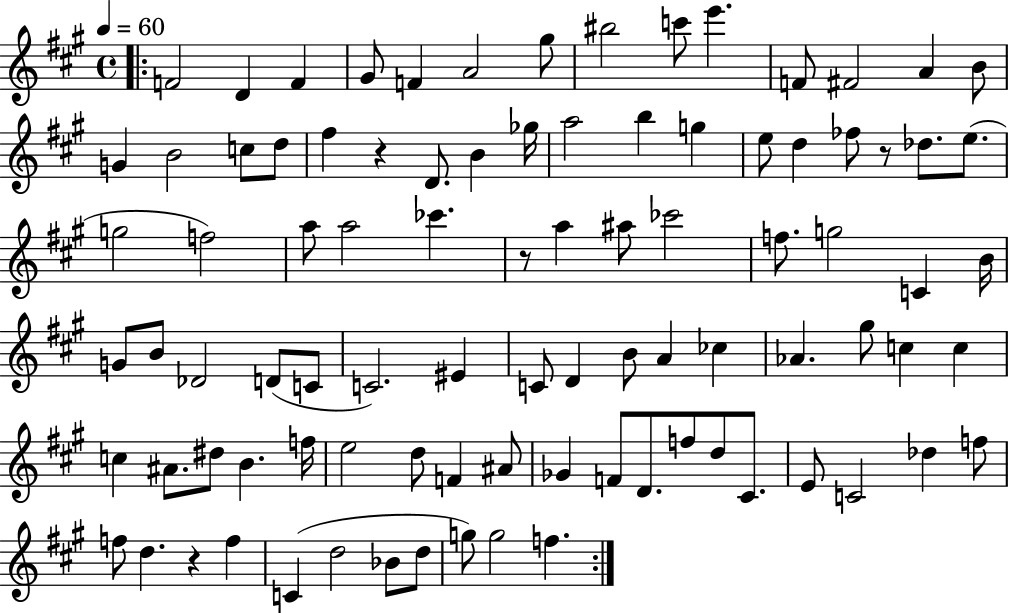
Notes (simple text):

F4/h D4/q F4/q G#4/e F4/q A4/h G#5/e B#5/h C6/e E6/q. F4/e F#4/h A4/q B4/e G4/q B4/h C5/e D5/e F#5/q R/q D4/e. B4/q Gb5/s A5/h B5/q G5/q E5/e D5/q Fb5/e R/e Db5/e. E5/e. G5/h F5/h A5/e A5/h Cb6/q. R/e A5/q A#5/e Cb6/h F5/e. G5/h C4/q B4/s G4/e B4/e Db4/h D4/e C4/e C4/h. E#4/q C4/e D4/q B4/e A4/q Cb5/q Ab4/q. G#5/e C5/q C5/q C5/q A#4/e. D#5/e B4/q. F5/s E5/h D5/e F4/q A#4/e Gb4/q F4/e D4/e. F5/e D5/e C#4/e. E4/e C4/h Db5/q F5/e F5/e D5/q. R/q F5/q C4/q D5/h Bb4/e D5/e G5/e G5/h F5/q.